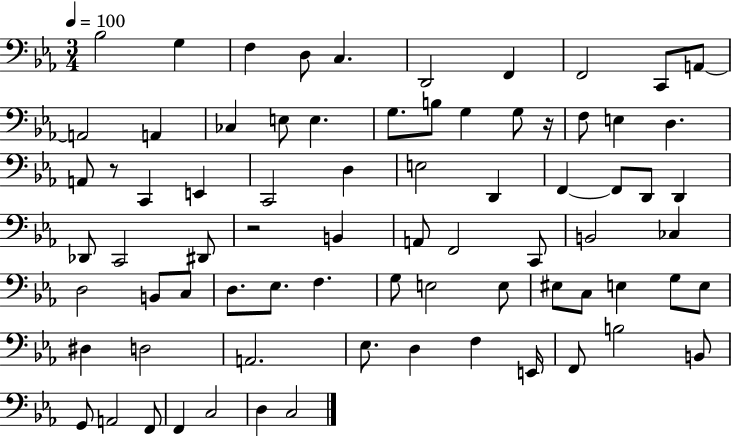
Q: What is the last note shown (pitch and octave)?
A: C3